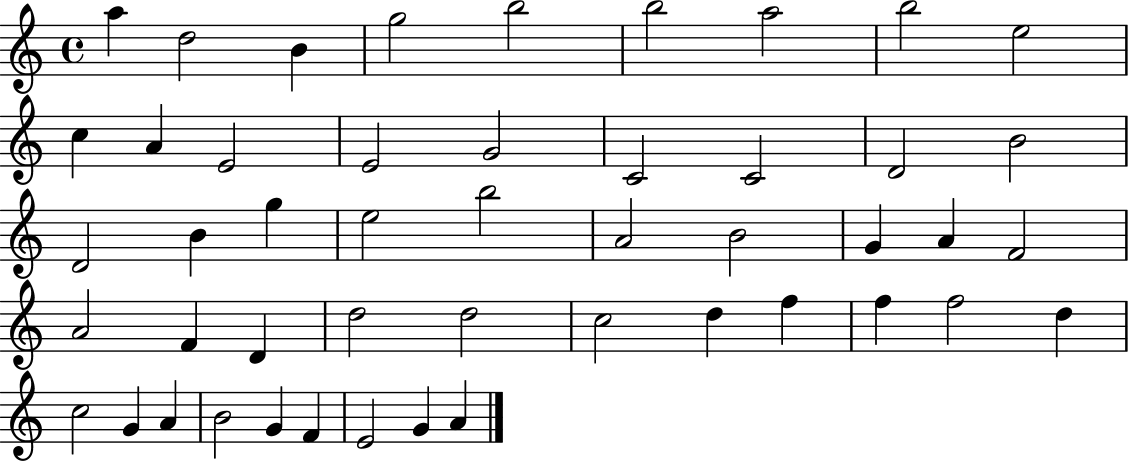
{
  \clef treble
  \time 4/4
  \defaultTimeSignature
  \key c \major
  a''4 d''2 b'4 | g''2 b''2 | b''2 a''2 | b''2 e''2 | \break c''4 a'4 e'2 | e'2 g'2 | c'2 c'2 | d'2 b'2 | \break d'2 b'4 g''4 | e''2 b''2 | a'2 b'2 | g'4 a'4 f'2 | \break a'2 f'4 d'4 | d''2 d''2 | c''2 d''4 f''4 | f''4 f''2 d''4 | \break c''2 g'4 a'4 | b'2 g'4 f'4 | e'2 g'4 a'4 | \bar "|."
}